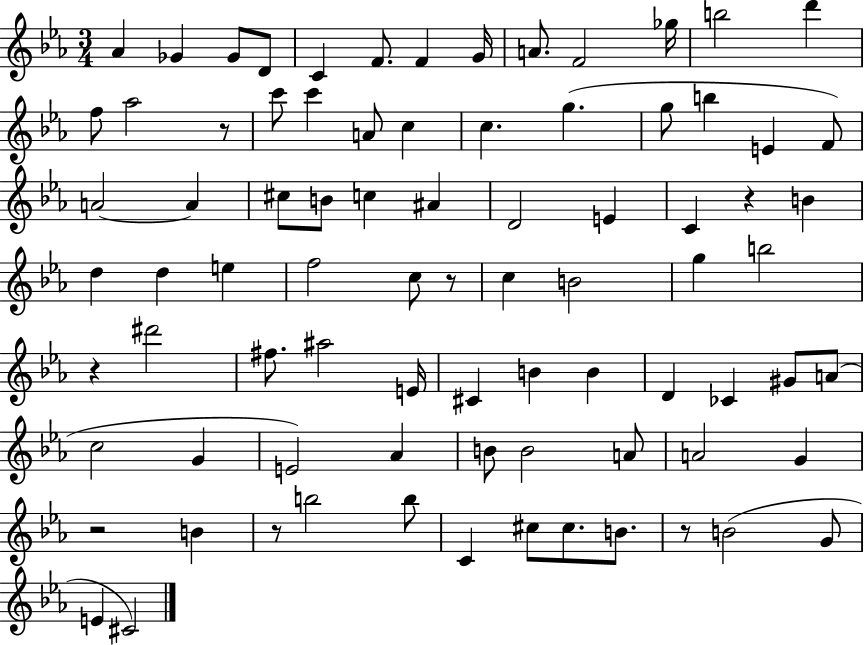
Ab4/q Gb4/q Gb4/e D4/e C4/q F4/e. F4/q G4/s A4/e. F4/h Gb5/s B5/h D6/q F5/e Ab5/h R/e C6/e C6/q A4/e C5/q C5/q. G5/q. G5/e B5/q E4/q F4/e A4/h A4/q C#5/e B4/e C5/q A#4/q D4/h E4/q C4/q R/q B4/q D5/q D5/q E5/q F5/h C5/e R/e C5/q B4/h G5/q B5/h R/q D#6/h F#5/e. A#5/h E4/s C#4/q B4/q B4/q D4/q Cb4/q G#4/e A4/e C5/h G4/q E4/h Ab4/q B4/e B4/h A4/e A4/h G4/q R/h B4/q R/e B5/h B5/e C4/q C#5/e C#5/e. B4/e. R/e B4/h G4/e E4/q C#4/h